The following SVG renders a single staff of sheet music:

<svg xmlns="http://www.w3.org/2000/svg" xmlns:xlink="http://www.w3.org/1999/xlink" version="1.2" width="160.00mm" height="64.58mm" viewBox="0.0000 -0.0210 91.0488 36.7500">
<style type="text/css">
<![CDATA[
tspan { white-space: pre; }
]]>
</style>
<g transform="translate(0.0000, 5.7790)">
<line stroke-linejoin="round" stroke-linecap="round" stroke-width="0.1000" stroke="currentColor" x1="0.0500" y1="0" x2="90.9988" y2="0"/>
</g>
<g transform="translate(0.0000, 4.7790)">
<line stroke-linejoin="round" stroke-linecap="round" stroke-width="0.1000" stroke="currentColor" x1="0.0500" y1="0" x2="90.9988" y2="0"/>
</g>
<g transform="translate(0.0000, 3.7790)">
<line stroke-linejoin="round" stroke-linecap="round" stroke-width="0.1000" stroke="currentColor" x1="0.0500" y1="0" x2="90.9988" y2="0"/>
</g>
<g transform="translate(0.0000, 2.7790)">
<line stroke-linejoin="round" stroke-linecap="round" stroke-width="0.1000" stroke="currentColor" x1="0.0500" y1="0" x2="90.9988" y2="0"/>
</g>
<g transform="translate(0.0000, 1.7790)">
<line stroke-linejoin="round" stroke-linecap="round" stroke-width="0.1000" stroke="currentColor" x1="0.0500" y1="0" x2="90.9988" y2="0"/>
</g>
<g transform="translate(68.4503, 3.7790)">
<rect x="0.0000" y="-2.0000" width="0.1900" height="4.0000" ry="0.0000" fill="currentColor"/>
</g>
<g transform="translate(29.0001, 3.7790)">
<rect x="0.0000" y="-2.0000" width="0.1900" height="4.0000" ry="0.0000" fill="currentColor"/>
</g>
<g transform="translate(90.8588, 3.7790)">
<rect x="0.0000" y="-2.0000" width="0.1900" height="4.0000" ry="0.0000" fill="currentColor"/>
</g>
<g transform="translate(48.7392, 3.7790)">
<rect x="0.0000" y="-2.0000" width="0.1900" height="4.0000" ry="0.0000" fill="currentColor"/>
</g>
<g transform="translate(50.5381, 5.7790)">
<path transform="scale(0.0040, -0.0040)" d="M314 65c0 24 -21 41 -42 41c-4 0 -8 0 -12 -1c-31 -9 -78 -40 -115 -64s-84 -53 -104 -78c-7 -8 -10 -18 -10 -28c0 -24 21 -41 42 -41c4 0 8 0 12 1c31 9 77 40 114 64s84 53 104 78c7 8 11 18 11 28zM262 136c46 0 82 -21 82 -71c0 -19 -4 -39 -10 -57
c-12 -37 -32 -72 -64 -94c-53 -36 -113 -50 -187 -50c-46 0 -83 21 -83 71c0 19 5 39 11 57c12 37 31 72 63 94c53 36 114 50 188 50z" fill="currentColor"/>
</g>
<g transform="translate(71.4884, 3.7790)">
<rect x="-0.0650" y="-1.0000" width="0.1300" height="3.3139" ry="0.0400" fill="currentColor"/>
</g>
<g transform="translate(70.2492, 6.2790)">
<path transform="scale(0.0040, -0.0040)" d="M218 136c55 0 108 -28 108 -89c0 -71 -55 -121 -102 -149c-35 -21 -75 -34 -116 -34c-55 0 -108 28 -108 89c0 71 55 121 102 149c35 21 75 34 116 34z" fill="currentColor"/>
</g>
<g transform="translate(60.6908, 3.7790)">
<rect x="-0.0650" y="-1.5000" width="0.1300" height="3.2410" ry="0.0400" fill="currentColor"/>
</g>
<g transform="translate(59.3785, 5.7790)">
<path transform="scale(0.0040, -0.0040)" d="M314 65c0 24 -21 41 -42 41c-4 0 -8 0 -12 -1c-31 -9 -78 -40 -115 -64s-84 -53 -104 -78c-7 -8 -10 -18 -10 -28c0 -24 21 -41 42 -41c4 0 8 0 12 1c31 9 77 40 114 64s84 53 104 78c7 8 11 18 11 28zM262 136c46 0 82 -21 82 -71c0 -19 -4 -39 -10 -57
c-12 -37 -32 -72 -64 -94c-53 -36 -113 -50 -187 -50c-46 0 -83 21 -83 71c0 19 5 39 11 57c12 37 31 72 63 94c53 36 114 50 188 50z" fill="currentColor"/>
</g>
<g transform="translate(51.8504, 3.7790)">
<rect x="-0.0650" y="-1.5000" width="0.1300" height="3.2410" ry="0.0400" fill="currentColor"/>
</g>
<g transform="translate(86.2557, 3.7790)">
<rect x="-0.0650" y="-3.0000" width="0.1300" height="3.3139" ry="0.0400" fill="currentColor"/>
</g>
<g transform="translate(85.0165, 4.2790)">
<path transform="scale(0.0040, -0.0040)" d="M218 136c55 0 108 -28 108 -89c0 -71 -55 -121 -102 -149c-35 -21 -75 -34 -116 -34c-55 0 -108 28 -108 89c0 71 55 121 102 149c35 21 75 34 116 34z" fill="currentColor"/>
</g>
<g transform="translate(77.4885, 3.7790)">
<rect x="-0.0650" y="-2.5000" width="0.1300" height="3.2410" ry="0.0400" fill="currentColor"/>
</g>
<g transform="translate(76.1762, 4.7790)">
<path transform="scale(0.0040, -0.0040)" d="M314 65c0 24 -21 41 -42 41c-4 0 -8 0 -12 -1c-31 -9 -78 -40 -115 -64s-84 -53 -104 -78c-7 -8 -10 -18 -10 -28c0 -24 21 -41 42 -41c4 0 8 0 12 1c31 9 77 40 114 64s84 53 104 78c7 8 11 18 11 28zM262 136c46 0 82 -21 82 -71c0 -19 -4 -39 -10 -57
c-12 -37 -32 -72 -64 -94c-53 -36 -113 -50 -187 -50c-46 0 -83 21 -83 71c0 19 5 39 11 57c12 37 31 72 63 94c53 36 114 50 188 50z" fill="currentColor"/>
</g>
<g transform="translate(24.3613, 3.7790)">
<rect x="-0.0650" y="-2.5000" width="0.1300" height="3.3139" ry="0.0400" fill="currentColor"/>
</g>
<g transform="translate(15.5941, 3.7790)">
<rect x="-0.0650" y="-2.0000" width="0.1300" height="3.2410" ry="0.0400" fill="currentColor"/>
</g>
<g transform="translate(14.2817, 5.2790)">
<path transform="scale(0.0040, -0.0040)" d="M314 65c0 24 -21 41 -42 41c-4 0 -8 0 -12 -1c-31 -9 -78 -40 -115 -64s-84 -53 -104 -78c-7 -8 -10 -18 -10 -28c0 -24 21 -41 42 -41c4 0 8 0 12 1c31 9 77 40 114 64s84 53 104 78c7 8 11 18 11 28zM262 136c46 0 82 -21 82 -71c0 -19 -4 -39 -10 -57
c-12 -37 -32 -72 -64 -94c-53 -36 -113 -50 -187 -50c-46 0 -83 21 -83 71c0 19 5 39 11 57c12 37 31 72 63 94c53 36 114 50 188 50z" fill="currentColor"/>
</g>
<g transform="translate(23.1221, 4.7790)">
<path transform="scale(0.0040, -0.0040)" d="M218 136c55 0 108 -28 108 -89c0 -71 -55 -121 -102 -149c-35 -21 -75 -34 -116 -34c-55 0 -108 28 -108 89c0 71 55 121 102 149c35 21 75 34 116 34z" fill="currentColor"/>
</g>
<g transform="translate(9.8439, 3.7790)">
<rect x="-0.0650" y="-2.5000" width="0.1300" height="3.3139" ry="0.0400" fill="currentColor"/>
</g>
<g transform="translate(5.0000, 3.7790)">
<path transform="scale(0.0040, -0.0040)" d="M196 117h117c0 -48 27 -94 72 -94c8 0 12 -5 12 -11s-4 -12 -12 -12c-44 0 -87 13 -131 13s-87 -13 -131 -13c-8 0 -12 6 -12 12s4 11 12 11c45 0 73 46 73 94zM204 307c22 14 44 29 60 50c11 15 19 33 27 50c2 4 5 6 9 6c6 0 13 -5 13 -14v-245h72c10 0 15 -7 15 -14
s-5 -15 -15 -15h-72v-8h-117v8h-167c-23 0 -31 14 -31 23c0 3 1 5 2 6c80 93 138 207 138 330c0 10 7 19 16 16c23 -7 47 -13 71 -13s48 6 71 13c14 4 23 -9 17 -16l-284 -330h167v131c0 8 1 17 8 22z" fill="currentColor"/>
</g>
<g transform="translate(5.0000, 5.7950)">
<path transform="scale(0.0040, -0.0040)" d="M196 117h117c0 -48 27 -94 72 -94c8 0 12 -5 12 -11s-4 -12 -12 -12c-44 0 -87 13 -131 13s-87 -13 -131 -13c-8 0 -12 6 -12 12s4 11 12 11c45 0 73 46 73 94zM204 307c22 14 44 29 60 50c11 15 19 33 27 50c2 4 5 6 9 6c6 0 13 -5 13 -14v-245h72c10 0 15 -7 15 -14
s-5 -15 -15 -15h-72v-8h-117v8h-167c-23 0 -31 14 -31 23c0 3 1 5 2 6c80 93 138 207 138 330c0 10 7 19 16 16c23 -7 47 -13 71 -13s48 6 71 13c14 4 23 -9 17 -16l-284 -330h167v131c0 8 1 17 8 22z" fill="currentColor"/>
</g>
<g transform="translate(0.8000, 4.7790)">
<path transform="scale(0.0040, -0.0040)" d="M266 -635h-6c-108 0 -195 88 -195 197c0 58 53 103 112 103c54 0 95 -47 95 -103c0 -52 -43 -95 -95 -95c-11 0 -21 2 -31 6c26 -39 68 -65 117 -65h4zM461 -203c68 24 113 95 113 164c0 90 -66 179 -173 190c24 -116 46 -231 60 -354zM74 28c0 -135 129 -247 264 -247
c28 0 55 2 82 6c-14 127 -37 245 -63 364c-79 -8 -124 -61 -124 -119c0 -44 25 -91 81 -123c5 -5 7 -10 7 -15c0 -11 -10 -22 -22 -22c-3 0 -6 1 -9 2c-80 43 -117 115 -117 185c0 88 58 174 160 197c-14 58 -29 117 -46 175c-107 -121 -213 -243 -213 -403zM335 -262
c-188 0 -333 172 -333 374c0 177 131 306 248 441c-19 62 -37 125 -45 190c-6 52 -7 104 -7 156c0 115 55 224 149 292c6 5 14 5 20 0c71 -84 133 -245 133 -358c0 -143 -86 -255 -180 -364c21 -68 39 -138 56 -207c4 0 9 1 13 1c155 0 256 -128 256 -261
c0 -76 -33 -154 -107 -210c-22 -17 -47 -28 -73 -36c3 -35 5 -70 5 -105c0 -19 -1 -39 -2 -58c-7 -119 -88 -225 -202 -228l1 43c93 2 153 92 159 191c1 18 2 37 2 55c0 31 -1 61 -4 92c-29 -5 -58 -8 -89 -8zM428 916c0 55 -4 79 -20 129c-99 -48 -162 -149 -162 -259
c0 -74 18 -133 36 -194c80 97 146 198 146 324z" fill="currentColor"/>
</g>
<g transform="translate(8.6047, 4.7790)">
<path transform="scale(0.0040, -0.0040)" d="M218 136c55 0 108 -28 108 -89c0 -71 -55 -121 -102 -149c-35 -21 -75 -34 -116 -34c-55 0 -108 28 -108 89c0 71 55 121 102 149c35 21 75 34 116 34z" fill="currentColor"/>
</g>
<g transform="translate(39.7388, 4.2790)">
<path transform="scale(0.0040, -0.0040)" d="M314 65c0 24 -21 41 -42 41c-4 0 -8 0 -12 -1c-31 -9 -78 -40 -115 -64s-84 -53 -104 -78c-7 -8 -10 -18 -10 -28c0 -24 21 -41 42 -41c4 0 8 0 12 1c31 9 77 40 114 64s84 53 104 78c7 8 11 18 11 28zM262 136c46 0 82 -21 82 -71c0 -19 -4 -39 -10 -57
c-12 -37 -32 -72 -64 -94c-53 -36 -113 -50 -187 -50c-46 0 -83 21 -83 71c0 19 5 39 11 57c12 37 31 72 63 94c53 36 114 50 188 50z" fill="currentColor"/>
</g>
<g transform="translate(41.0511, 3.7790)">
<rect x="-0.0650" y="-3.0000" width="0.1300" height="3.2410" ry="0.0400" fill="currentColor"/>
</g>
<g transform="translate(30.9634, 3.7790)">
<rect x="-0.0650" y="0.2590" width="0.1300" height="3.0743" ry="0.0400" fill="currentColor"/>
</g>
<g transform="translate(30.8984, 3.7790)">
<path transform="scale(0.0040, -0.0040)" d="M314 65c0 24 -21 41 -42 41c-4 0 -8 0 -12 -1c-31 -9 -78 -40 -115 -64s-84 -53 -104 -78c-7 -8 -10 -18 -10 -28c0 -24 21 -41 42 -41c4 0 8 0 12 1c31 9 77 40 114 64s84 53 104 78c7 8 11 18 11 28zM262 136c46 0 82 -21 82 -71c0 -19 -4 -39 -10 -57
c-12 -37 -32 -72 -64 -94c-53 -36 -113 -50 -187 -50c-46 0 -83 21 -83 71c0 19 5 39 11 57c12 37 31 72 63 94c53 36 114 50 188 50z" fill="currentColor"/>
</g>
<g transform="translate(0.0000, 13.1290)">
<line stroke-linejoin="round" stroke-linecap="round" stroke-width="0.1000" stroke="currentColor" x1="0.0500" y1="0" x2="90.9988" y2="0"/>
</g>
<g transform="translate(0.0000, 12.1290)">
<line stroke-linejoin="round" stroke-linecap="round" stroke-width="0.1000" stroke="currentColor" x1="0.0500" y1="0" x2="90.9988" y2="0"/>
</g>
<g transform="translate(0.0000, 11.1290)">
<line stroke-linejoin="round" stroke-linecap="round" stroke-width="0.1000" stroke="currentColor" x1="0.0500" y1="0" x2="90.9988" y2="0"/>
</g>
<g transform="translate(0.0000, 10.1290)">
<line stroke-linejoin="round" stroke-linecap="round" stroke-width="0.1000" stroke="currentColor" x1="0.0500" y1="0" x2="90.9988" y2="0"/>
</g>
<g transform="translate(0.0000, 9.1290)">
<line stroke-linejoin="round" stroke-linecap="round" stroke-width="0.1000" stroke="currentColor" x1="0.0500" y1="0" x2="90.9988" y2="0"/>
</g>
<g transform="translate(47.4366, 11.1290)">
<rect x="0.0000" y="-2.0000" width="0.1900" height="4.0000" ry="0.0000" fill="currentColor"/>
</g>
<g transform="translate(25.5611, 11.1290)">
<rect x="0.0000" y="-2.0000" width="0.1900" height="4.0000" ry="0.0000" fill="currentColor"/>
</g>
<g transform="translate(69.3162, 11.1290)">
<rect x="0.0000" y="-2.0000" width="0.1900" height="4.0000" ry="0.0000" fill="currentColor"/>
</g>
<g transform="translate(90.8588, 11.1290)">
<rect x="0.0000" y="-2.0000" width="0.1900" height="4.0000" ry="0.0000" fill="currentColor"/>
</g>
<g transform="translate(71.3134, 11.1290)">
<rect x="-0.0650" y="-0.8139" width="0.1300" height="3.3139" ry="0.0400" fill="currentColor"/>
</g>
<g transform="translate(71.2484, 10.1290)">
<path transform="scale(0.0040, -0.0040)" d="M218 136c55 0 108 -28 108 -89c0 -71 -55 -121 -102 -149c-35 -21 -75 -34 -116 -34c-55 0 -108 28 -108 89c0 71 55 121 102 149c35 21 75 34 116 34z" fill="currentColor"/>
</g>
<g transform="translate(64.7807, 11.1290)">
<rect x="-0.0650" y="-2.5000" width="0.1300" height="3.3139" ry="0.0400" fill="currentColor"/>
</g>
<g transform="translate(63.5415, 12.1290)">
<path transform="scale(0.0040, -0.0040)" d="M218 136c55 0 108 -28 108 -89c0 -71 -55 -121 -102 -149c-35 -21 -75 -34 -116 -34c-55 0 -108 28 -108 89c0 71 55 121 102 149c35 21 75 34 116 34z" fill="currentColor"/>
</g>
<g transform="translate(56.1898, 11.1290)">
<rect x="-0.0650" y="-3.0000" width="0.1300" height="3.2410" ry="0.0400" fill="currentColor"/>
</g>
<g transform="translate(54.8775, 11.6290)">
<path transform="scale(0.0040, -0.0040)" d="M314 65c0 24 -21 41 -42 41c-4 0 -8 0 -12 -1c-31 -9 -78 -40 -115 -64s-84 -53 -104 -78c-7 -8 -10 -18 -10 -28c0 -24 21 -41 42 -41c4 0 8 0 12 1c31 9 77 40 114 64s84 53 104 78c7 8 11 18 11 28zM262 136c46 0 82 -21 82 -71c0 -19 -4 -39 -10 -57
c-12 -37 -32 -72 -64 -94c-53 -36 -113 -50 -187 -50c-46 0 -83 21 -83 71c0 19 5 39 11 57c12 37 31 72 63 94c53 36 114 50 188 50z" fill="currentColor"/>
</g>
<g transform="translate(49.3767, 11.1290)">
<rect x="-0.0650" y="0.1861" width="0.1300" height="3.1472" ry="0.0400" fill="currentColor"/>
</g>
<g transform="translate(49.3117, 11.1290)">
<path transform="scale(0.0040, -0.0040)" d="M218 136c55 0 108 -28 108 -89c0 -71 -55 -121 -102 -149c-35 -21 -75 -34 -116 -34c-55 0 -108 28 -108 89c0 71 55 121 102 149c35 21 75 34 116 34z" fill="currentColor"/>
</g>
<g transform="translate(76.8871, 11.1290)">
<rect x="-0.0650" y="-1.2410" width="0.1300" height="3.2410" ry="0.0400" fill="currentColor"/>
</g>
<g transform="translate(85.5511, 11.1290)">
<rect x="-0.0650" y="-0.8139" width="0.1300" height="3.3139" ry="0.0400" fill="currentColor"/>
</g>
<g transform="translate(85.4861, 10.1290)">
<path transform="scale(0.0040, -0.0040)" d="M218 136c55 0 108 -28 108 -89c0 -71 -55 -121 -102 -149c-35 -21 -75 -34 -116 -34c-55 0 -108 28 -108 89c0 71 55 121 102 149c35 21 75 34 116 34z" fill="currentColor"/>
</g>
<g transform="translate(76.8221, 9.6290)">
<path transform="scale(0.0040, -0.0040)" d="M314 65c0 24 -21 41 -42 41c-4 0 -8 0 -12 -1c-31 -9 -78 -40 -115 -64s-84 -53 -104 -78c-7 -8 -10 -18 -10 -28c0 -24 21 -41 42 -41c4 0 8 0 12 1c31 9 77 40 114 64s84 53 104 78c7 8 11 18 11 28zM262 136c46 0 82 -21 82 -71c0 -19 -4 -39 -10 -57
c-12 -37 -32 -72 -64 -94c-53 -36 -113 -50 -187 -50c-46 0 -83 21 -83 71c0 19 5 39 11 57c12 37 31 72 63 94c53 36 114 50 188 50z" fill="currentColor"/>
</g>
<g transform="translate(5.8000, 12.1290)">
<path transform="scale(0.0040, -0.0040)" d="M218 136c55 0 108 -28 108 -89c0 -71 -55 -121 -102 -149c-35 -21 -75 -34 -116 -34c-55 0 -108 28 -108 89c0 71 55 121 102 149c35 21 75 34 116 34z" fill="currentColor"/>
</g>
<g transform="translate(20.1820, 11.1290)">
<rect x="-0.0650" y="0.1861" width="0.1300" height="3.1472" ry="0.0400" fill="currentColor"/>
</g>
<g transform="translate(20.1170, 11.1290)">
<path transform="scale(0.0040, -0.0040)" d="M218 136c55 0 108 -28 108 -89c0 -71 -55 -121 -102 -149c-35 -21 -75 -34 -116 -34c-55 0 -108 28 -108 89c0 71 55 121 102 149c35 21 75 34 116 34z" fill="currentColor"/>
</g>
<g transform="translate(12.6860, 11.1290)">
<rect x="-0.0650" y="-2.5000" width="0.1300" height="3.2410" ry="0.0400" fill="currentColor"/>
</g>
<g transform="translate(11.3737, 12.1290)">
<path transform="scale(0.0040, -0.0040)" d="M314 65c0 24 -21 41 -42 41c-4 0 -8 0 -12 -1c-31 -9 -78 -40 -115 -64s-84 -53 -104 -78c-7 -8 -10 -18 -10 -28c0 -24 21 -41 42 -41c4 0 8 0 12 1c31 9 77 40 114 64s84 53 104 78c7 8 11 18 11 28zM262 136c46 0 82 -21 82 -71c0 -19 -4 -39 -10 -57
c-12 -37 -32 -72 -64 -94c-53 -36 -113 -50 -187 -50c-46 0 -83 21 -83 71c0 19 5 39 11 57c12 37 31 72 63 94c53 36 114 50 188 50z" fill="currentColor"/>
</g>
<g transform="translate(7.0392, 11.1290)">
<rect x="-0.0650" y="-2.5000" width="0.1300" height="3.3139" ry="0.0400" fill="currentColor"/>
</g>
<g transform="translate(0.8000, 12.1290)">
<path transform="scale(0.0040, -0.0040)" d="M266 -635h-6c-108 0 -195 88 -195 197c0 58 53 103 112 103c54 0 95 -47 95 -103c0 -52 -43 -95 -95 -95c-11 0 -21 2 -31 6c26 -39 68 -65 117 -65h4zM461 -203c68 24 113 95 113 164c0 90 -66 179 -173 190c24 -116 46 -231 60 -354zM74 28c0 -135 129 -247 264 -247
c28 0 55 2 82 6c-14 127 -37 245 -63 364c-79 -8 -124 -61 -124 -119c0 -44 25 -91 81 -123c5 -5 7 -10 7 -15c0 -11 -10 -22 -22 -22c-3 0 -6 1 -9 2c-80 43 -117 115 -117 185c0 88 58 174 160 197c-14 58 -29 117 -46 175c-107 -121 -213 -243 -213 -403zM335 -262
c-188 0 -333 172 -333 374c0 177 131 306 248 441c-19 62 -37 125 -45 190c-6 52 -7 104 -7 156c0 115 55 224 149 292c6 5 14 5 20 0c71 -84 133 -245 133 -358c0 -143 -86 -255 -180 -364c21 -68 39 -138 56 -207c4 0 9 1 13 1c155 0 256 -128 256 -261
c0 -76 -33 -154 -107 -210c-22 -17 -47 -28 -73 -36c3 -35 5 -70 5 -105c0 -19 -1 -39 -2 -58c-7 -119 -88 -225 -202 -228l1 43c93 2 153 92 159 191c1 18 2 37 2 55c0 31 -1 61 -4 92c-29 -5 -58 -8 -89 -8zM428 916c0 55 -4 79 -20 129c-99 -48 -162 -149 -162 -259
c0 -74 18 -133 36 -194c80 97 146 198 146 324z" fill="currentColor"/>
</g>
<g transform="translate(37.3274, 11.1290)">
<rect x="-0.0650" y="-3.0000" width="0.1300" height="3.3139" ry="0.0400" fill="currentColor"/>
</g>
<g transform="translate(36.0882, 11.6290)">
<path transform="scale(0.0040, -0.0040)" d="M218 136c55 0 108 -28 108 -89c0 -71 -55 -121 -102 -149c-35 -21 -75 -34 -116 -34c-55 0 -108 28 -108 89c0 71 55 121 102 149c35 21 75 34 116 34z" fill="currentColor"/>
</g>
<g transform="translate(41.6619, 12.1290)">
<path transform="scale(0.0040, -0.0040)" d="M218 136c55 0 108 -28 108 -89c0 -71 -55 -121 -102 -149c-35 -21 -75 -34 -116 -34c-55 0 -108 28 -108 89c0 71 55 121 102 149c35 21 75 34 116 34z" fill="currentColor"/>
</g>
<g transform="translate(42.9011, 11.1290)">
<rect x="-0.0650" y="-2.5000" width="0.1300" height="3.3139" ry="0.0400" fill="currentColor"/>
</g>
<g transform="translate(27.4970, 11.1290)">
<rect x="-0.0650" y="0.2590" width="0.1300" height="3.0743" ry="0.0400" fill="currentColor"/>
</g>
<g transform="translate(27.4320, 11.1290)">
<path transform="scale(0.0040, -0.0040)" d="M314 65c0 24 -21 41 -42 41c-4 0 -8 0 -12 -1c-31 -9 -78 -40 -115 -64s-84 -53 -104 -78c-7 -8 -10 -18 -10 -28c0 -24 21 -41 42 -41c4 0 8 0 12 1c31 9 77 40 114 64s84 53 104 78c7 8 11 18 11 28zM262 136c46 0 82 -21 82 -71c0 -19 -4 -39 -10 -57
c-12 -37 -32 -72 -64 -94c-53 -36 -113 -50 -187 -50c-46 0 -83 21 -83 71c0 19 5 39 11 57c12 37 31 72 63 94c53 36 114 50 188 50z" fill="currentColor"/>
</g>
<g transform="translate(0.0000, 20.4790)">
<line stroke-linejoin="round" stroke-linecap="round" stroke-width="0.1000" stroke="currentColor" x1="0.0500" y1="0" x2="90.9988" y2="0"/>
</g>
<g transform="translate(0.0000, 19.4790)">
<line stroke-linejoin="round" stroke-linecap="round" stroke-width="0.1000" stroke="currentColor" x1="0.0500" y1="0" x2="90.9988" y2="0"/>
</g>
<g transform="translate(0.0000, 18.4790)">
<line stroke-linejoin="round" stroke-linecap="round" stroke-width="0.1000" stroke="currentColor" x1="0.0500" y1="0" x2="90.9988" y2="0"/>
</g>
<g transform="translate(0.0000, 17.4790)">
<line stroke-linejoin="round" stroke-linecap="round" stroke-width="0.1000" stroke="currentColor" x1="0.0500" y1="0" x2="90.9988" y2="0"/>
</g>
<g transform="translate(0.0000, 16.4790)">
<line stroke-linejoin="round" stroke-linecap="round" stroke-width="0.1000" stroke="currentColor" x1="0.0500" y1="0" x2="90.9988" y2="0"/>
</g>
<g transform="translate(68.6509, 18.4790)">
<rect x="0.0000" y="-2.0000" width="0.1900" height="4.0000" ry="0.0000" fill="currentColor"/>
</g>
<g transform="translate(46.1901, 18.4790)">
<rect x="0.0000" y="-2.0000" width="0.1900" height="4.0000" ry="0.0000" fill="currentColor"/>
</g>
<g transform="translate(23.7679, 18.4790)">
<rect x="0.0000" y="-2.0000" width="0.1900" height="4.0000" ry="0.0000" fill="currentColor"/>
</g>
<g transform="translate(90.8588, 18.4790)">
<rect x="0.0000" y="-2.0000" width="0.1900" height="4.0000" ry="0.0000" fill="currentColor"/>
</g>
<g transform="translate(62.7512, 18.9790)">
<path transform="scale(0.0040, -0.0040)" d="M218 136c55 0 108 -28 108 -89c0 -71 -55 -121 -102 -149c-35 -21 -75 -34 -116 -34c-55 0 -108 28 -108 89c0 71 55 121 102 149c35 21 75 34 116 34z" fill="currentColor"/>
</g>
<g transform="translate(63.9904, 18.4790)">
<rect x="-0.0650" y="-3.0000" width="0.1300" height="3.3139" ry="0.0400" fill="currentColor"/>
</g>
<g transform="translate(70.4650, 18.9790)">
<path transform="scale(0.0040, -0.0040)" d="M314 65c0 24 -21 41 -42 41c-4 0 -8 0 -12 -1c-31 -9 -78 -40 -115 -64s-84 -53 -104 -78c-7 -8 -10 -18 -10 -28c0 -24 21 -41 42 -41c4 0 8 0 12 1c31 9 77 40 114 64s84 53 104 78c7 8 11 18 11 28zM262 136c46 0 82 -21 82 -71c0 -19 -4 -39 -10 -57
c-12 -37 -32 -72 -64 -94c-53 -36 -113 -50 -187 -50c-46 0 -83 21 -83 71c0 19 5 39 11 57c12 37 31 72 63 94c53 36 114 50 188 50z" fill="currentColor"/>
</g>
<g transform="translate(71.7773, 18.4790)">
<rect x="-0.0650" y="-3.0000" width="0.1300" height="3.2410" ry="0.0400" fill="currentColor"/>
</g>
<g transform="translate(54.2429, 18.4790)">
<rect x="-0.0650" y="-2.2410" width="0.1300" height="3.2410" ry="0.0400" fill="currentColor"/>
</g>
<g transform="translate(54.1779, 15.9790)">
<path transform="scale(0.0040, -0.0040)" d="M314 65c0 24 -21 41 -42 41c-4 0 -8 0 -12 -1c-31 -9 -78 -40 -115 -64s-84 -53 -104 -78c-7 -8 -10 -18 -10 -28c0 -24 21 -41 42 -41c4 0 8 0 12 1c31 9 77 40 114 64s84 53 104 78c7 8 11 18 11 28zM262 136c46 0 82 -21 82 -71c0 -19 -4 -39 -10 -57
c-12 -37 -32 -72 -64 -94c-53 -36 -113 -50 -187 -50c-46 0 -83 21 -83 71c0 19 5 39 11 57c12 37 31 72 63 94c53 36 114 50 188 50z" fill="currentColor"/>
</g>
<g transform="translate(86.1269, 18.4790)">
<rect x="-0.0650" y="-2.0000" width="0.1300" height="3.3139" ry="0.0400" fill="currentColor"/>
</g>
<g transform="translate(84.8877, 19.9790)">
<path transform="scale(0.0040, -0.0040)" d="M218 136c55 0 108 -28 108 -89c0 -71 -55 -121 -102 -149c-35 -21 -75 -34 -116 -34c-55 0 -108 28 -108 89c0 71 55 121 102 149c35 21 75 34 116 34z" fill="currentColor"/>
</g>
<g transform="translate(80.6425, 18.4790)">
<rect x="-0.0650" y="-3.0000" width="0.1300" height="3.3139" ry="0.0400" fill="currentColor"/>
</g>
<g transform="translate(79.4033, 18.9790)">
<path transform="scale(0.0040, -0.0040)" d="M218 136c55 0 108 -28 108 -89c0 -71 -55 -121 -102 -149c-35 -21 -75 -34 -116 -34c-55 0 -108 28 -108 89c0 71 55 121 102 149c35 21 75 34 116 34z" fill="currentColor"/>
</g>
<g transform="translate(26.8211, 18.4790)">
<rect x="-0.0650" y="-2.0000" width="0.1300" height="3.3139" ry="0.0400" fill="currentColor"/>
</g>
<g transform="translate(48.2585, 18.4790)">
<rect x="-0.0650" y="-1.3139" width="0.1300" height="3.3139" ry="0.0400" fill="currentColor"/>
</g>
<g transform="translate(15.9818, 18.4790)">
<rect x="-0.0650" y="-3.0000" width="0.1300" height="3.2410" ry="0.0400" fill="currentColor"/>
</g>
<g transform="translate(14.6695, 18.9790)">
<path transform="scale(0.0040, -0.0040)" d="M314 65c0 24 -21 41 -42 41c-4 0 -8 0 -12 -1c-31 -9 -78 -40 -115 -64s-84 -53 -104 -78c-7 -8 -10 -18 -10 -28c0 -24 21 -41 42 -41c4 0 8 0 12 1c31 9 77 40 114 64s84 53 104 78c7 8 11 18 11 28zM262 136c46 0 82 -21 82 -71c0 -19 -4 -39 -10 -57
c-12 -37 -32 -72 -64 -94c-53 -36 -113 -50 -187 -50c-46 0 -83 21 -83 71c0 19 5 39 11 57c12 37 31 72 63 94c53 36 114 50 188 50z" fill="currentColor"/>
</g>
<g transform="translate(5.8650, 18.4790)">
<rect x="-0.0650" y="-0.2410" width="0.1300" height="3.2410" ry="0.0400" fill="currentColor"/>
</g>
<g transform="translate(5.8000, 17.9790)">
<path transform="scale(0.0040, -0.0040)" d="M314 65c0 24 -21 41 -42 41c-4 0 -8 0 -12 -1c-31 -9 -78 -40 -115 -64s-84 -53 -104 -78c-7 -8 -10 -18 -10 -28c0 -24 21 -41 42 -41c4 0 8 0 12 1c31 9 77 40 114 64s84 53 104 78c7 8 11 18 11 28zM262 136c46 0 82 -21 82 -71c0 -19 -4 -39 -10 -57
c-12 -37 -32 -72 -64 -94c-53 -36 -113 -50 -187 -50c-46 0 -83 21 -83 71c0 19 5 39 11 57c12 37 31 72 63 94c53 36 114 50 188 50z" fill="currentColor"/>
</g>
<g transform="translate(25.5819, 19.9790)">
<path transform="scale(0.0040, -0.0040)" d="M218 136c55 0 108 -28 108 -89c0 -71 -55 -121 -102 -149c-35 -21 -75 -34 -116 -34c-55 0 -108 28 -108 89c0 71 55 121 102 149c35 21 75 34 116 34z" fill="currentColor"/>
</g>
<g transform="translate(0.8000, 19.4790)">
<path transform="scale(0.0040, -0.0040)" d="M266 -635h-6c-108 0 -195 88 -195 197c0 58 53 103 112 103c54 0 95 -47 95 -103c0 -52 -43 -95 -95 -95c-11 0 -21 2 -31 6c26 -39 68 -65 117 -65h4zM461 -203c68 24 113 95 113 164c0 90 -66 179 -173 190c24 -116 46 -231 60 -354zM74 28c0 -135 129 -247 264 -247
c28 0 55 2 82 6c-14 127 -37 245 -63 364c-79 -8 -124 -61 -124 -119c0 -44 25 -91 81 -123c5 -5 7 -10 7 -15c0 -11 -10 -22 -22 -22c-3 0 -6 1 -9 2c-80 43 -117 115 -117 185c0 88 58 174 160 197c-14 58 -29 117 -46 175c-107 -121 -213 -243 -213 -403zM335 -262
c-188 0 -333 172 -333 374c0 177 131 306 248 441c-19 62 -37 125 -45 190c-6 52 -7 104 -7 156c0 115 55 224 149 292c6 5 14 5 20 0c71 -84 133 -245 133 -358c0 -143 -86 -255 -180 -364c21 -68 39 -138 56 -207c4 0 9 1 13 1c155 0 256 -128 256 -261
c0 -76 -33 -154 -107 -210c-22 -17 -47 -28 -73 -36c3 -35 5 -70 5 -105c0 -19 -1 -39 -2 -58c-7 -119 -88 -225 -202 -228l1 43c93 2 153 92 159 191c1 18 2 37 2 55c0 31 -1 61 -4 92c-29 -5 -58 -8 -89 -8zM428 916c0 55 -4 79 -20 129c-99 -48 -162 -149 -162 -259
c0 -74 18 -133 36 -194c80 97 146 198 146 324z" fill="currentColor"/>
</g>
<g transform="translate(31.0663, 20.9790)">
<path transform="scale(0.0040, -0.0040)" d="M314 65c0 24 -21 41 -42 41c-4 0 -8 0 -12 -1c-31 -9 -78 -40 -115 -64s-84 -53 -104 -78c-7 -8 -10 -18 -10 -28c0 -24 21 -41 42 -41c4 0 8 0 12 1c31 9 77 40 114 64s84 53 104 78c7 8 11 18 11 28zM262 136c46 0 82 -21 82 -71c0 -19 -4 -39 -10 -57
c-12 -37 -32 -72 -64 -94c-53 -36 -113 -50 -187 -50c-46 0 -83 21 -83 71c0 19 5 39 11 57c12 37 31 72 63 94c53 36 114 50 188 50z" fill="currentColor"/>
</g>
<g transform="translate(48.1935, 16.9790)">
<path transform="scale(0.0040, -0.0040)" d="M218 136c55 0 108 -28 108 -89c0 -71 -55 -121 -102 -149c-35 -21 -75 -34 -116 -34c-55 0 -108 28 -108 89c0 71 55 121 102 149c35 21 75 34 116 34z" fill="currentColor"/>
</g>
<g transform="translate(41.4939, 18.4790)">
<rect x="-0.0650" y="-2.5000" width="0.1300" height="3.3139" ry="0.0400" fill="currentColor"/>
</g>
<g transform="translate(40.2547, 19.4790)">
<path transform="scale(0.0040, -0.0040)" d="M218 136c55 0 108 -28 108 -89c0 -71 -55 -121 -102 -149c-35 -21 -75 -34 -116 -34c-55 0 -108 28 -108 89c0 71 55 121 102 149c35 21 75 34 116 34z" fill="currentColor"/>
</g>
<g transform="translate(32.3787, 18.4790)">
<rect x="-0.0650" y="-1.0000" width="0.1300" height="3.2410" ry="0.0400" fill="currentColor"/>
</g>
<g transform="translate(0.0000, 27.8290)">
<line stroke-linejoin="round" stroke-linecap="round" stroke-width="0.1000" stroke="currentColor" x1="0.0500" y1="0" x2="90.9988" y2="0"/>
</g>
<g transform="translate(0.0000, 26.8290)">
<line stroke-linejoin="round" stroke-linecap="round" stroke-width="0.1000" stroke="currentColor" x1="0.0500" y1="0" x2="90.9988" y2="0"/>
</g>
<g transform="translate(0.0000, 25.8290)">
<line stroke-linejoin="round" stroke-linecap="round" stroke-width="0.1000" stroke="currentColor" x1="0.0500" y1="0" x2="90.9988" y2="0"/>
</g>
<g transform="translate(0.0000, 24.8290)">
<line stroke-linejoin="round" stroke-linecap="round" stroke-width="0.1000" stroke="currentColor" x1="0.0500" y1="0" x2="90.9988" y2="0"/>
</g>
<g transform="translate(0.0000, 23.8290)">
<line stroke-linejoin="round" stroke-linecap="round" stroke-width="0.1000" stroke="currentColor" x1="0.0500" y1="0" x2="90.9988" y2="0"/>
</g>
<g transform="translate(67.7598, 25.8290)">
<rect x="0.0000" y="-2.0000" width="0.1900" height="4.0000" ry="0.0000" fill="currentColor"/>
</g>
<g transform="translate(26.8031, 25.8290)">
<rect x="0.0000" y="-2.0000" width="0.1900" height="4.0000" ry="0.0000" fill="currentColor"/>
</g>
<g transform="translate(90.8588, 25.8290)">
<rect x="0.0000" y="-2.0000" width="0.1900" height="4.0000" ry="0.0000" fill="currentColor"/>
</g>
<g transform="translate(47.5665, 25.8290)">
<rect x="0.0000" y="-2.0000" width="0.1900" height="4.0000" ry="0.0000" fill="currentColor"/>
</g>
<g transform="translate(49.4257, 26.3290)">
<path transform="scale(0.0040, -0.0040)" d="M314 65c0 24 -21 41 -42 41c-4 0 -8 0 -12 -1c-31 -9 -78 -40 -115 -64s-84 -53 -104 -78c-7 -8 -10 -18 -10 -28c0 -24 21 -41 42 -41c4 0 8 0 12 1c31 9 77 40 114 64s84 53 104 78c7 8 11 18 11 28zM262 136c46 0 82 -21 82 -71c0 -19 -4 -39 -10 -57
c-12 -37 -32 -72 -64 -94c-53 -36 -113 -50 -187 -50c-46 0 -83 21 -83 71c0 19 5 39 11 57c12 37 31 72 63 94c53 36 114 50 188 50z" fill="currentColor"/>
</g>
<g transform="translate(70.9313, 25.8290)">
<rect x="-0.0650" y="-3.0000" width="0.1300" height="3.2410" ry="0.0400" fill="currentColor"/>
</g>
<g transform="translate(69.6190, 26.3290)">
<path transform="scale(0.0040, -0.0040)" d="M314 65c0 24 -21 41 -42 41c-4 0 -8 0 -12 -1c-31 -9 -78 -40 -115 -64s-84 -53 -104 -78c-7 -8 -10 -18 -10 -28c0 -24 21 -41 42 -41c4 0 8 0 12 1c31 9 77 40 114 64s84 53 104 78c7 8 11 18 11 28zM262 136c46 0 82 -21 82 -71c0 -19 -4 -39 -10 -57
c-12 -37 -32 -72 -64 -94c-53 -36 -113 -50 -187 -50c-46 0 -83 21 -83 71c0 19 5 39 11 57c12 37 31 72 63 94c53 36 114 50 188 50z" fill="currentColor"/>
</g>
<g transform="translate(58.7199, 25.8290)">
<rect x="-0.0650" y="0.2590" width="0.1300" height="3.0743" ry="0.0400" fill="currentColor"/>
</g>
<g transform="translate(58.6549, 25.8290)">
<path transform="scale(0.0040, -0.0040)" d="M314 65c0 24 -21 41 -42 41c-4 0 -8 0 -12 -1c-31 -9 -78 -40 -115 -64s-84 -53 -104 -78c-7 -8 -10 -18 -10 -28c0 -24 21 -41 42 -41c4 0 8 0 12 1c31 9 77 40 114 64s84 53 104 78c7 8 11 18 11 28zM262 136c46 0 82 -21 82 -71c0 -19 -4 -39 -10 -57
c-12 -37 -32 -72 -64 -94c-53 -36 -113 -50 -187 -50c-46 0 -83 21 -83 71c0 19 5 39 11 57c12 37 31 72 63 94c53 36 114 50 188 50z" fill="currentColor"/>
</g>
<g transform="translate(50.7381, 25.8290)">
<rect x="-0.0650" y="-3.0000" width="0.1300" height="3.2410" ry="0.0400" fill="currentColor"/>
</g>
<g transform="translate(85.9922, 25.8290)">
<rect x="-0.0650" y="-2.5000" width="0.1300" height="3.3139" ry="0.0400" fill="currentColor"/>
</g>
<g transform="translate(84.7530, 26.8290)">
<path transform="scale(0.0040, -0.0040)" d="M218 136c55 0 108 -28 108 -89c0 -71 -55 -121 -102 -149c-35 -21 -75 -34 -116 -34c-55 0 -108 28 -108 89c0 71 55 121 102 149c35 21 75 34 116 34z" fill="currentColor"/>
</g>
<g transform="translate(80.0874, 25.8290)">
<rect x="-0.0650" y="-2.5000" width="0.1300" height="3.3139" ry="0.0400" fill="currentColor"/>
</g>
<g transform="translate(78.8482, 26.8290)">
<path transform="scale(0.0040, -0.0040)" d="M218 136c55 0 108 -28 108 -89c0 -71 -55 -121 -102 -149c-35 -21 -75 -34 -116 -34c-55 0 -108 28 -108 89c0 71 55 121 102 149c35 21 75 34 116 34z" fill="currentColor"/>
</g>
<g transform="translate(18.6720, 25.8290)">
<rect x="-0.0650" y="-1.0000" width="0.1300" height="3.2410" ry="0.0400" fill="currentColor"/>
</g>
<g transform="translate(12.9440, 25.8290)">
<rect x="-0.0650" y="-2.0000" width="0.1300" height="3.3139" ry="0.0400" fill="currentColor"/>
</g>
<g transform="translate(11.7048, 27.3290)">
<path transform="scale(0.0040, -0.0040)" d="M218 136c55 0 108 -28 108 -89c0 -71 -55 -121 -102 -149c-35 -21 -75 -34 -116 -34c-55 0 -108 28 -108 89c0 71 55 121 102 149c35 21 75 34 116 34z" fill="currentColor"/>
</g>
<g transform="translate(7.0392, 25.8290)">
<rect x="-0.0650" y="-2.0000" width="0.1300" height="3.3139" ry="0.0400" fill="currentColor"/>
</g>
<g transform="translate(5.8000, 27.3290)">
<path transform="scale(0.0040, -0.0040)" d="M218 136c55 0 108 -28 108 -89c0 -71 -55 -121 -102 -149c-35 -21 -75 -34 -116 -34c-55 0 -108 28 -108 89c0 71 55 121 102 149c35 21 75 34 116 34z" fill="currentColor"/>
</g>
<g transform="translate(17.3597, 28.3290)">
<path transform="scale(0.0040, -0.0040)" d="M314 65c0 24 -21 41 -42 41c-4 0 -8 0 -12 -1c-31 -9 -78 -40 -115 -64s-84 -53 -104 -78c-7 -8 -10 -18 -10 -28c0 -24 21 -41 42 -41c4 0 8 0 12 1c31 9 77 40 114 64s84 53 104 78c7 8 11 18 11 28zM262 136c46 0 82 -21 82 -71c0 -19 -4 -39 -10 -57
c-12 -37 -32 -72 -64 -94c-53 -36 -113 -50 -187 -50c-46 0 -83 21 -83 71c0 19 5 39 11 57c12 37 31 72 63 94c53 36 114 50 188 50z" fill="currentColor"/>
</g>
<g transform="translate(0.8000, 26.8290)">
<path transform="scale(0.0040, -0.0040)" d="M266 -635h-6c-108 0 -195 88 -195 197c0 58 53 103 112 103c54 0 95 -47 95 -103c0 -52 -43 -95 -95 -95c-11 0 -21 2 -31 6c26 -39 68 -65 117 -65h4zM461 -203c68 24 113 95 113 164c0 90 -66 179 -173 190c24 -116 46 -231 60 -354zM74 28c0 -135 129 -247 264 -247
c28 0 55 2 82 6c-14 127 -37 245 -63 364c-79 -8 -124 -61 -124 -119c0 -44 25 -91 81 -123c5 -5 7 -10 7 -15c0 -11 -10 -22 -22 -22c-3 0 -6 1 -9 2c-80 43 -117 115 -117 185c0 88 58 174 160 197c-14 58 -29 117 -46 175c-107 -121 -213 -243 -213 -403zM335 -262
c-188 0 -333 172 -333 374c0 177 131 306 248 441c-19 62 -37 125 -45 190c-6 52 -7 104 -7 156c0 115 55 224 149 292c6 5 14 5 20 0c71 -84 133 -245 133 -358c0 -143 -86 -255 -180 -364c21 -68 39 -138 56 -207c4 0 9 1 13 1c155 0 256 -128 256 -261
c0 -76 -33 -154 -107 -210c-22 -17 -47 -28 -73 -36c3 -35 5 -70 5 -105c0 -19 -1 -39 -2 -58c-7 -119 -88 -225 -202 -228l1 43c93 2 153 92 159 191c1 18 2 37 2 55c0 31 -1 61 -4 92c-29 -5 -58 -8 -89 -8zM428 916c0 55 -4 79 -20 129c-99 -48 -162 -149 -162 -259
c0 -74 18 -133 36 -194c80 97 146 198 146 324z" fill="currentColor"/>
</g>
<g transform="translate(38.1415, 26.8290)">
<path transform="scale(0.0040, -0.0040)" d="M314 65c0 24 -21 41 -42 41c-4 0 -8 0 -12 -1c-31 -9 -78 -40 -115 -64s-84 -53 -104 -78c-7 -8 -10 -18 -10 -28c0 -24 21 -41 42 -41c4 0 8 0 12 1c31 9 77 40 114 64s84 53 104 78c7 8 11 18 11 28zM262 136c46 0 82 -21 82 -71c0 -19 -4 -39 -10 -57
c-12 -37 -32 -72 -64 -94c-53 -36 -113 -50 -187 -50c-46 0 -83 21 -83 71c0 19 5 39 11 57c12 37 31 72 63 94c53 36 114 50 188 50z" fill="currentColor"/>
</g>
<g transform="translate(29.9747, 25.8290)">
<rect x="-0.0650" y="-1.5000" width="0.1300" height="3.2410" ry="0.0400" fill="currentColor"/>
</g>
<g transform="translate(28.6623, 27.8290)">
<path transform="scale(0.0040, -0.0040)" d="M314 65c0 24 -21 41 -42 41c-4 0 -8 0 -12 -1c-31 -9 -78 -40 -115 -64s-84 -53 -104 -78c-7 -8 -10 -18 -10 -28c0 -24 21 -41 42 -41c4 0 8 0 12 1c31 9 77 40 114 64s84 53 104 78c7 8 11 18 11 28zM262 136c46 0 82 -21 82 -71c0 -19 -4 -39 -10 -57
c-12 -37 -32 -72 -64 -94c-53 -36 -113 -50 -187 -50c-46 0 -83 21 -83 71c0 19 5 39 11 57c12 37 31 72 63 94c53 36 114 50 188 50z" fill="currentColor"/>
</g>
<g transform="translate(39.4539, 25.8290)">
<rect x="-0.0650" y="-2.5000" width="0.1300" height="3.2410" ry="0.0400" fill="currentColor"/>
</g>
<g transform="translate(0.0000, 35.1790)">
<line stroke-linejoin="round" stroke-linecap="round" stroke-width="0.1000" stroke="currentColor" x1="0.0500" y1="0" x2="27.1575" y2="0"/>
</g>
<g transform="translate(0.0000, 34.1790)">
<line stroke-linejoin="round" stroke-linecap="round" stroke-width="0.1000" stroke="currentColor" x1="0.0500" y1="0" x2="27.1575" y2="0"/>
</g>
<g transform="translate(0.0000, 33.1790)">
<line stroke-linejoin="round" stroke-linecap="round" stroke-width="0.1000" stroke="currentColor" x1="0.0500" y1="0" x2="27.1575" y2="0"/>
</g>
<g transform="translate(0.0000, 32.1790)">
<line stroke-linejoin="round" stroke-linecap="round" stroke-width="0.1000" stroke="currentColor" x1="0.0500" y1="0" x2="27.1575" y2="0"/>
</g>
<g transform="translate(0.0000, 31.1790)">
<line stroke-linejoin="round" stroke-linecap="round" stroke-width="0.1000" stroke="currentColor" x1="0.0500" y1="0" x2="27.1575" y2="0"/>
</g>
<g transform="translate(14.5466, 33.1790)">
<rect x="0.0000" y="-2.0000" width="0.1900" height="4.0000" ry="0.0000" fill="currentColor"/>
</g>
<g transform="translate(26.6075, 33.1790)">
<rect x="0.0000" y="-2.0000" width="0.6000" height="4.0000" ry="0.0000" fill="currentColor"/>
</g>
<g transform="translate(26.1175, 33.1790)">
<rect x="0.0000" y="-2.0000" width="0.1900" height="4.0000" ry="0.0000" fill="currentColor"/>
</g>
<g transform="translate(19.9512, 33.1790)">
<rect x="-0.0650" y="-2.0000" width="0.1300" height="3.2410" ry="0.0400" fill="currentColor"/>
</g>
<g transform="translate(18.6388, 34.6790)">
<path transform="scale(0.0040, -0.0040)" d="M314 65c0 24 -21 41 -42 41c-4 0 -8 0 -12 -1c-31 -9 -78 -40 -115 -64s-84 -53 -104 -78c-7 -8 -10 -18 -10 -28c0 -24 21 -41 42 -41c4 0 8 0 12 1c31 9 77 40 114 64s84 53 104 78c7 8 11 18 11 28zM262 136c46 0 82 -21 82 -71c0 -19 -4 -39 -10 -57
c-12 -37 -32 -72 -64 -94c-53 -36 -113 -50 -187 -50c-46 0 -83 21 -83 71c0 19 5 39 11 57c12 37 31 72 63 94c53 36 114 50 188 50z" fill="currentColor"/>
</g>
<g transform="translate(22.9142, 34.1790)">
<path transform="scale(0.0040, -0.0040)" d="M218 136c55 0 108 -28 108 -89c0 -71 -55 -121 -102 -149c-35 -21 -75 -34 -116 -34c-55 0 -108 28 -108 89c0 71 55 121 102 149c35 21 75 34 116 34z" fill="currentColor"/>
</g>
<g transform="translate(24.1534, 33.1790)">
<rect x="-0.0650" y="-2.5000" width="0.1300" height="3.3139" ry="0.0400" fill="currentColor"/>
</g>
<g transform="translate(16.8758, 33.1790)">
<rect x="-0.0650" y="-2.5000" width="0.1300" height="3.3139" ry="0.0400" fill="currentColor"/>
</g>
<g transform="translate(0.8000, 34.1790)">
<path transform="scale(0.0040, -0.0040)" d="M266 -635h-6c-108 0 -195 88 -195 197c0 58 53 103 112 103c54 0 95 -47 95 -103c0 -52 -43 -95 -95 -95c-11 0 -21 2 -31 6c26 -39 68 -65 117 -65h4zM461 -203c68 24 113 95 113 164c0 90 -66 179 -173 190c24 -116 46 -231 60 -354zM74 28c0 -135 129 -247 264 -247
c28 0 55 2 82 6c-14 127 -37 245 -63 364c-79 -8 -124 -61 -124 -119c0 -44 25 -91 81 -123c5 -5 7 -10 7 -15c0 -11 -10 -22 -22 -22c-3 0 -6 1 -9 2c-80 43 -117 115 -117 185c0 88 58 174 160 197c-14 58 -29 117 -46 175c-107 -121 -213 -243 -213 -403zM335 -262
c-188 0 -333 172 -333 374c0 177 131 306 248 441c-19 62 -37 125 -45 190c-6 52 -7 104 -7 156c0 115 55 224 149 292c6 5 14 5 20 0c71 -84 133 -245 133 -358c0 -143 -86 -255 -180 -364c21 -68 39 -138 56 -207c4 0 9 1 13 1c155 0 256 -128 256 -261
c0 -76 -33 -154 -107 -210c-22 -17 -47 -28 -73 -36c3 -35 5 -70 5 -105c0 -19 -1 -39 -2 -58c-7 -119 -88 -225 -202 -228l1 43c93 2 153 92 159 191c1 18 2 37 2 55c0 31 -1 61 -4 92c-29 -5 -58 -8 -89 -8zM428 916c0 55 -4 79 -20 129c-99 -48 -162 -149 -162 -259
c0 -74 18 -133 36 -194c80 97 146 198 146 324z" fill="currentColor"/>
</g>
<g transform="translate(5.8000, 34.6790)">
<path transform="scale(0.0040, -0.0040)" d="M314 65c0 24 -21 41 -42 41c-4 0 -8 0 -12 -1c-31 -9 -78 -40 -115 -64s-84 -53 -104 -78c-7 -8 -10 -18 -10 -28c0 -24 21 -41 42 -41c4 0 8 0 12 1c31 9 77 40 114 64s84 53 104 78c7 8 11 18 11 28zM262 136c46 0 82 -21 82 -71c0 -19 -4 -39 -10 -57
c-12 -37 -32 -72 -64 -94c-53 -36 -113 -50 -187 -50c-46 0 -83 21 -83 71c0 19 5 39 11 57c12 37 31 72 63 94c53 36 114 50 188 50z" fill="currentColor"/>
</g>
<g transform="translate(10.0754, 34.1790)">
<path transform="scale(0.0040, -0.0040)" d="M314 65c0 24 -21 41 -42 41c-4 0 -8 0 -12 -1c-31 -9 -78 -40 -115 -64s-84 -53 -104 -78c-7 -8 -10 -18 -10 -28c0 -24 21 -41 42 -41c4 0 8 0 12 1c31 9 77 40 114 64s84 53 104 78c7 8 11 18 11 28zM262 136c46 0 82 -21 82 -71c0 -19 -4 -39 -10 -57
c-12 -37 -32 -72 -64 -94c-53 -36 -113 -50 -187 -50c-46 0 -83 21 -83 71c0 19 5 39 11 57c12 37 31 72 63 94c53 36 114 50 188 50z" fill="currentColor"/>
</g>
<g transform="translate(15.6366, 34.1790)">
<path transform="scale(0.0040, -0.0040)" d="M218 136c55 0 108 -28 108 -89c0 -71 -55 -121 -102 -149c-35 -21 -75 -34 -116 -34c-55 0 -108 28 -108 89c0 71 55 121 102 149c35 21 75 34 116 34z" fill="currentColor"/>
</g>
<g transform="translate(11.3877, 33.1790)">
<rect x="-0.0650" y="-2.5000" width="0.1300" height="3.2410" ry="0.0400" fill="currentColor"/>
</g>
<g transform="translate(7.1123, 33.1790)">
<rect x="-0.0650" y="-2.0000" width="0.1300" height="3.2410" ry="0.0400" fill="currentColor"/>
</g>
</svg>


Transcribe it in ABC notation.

X:1
T:
M:4/4
L:1/8
K:C
G2 F4 G2 | B4 A4 | E4 E4 | D2 G4 A2 |
G2 G4 B2 | B4 A2 G2 | B2 A4 G2 | d2 e4 d2 |
c4 A4 | F2 D4 G2 | e2 g4 A2 | A4 A2 F2 |
F2 F2 D4 | E4 G4 | A4 B4 | A4 G2 G2 |
F4 G4 | G2 F4 G2 |]